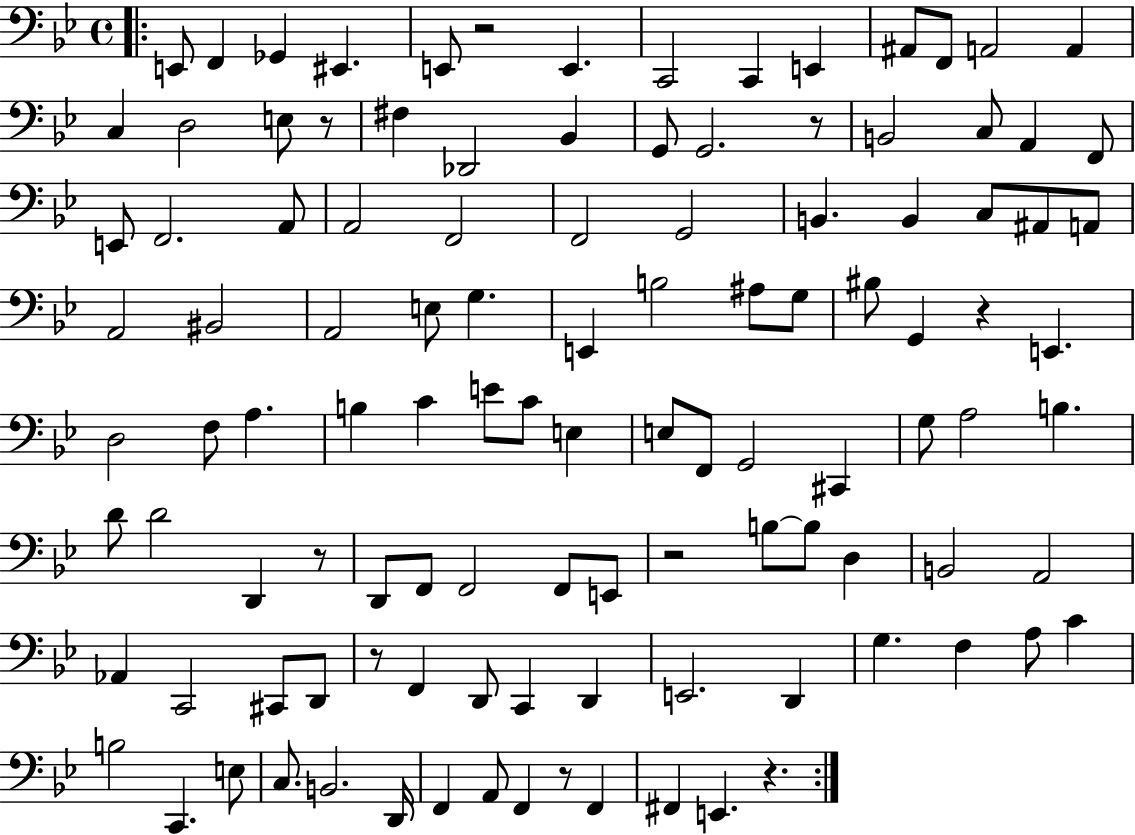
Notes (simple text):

E2/e F2/q Gb2/q E#2/q. E2/e R/h E2/q. C2/h C2/q E2/q A#2/e F2/e A2/h A2/q C3/q D3/h E3/e R/e F#3/q Db2/h Bb2/q G2/e G2/h. R/e B2/h C3/e A2/q F2/e E2/e F2/h. A2/e A2/h F2/h F2/h G2/h B2/q. B2/q C3/e A#2/e A2/e A2/h B#2/h A2/h E3/e G3/q. E2/q B3/h A#3/e G3/e B#3/e G2/q R/q E2/q. D3/h F3/e A3/q. B3/q C4/q E4/e C4/e E3/q E3/e F2/e G2/h C#2/q G3/e A3/h B3/q. D4/e D4/h D2/q R/e D2/e F2/e F2/h F2/e E2/e R/h B3/e B3/e D3/q B2/h A2/h Ab2/q C2/h C#2/e D2/e R/e F2/q D2/e C2/q D2/q E2/h. D2/q G3/q. F3/q A3/e C4/q B3/h C2/q. E3/e C3/e. B2/h. D2/s F2/q A2/e F2/q R/e F2/q F#2/q E2/q. R/q.